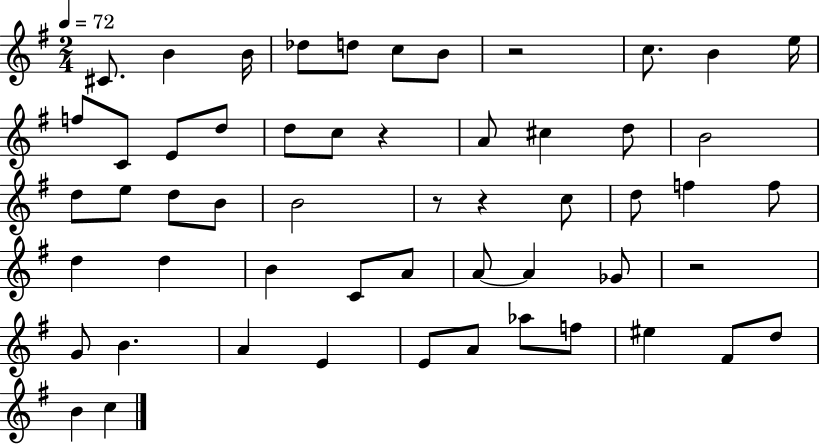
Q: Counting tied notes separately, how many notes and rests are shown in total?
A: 55